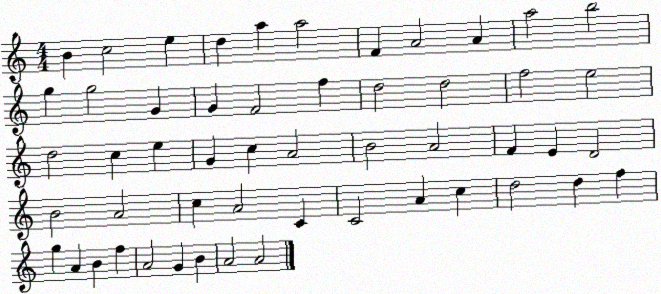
X:1
T:
M:4/4
L:1/8
K:C
B2 c4 e2 | d2 a2 a4 | F2 A4 A2 | a4 b4 |
g2 g4 G2 | G2 F4 f2 | d4 d4 | f4 e4 |
d4 c2 e2 | G2 c2 A4 | B4 A4 | F2 E2 D4 |
B4 A4 | c2 A4 C2 | C4 A2 c2 | d4 d2 f2 |
g2 A2 B2 f2 | A4 G2 B2 | A4 A4 |]